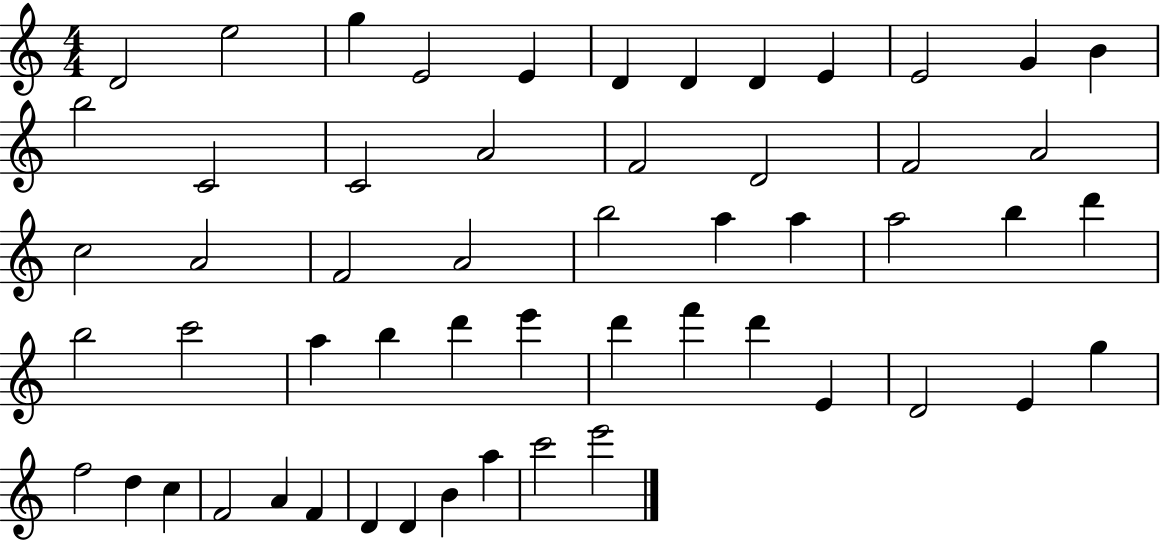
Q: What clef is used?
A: treble